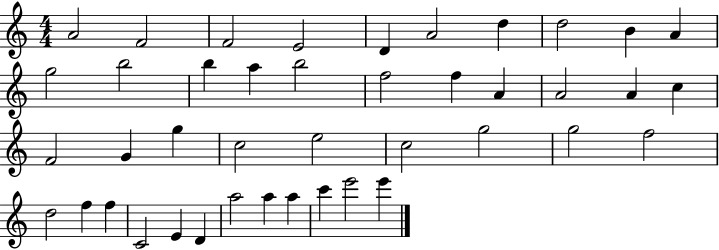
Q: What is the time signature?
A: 4/4